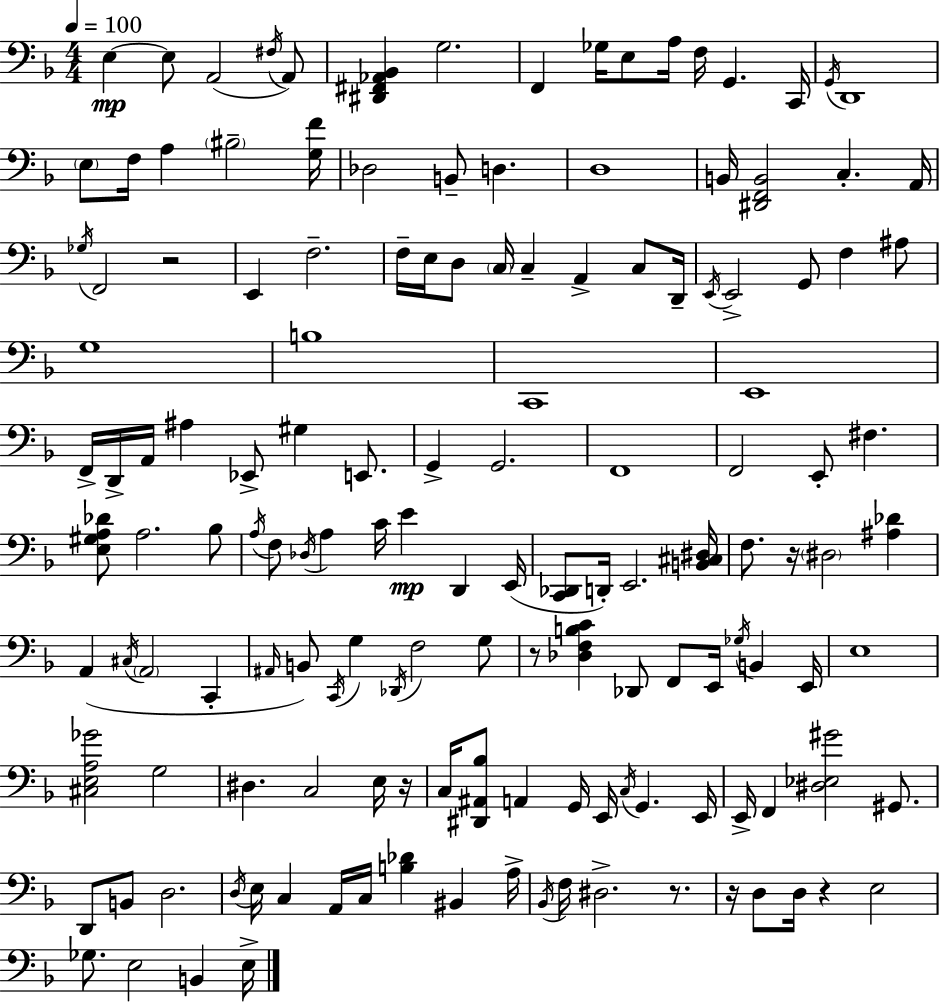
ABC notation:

X:1
T:
M:4/4
L:1/8
Q:1/4=100
K:F clef=bass
!mp!E,2- E, (A,,4 {/^F,/2} A,,) | [^D,,^F,,_A,,B,,]2 G,6 | F,,2 _G,/2 E, A,/2 F,/2 =G,,3 C,,/2 | {/G,,/2} D,,8 |
E, F,/2 A,2 !tenuto!^B,4 [G,F]/2 | _D,4 !tenuto!=B,, =D,3 | D,8 | =B,,/2 [^D,,F,,=B,,]4 .C,3 A,,/2 |
{/_G,/2} F,,4 z4 | E,,2 !tenuto!F,6 | !tenuto!F,/2 E,/2 D, C,/2 !tenuto!C,2 !accent!A,,2 C, !tenuto!D,,/2 | {/E,,/2} !accent!E,,4 G,, F,2 ^A, |
G,8 | =B,8 | C,,8 | E,,8 |
!accent!F,,/2 !accent!D,,/2 A,,/2 ^A,2 !accent!_E,, ^G,2 =E,,3/2 | !accent!G,,2 G,,6 | F,,8 | F,,4 .E,, ^F,3 |
[E,^G,A,_D] A,6 B, | {/A,/2} F, {/_D,/2} A,2 C/2 !mp!E2 =D,,2 (E,,/2 | [C,,_D,,] .=D,,/2) E,,6 [=B,,^C,^D,]/2 | F,3/2 z/2 ^D,4 [^A,_D]2 |
(A,,2 {/^C,/2} A,,4 .=C,,2 | {^A,,/2} =B,,) {/C,,/2} G,2 {/_D,,/2} F,4 G, | z [_D,F,=B,C]2 _D,, F,, E,,/2 {/_G,/2} =B,,2 E,,/2 | E,8 |
[^C,E,A,_G]4 =G,4 | ^D,3 C,4 E,/2 z/2 | C,/2 [^D,,^A,,B,] =A,,2 G,,/2 E,,/2 {/C,/2} G,,3 E,,/2 | !accent!E,,/2 F,,2 [^D,_E,^G]4 ^G,,3/2 |
D,, =B,, D,6 | {/D,/2} E,/2 C,2 A,,/2 C,/2 [=B,_D]2 ^B,,2 !accent!A,/2 | {/B,,/2} F,/2 !accent!^D,6 z3/2 | z/2 D, D,/2 z2 E,4 |
_G,3/2 E,4 =B,,2 !accent!E,/2 |]